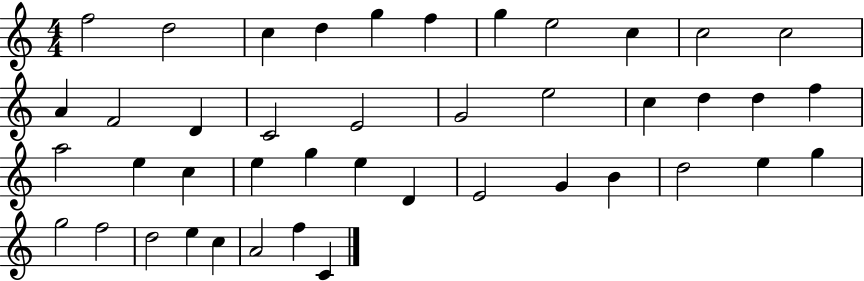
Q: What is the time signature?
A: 4/4